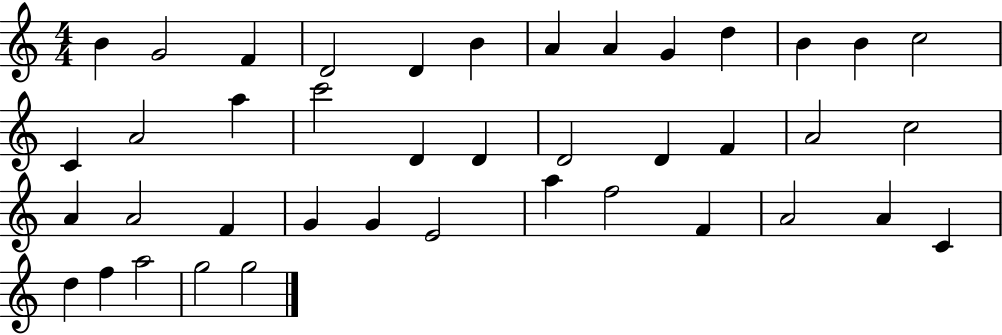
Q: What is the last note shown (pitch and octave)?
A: G5